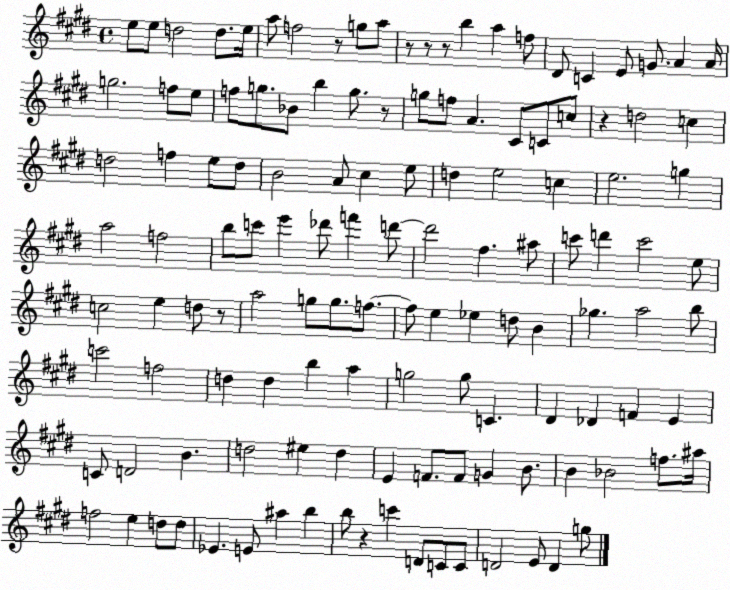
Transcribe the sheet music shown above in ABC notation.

X:1
T:
M:C
L:1/8
K:E
e e =d4 =d3/2 e/2 | a =f4 z =g a | z z z b2 a2 =f | D =C2 E =G3/2 A2 A/2 |
=g6 =f e | =f =g3/2 _B =b2 =g3/2 z | =g =f A3 C =C =c | z2 =d4 =c2 |
=d4 =f2 e =d | B4 A c2 e | =d2 e4 =c2 | e6 =g2 |
a4 =f4 | b =c' e'2 _d' =f'2 =d'- | =d'4 f3 ^a | =c' =d'2 =c'4 e |
=c4 e2 =d z | a4 =g =g3/2 =f3/2- | =f e2 _e2 =d B2 | _g3 a4 b |
=c'4 =f4 | =d2 =d2 b2 a2 | =g4 =g =C3 | D2 _D2 =F2 E2 |
=C =D4 B3 | =d4 ^e2 =d2 | E2 =F3/2 =F =G2 B3/2 | B2 _B4 =f3/2 ^a/2 |
=f4 e2 =d =d | _E3 =E ^a2 b2 | b z2 =c'2 =D =C =C | =D4 E =D2 =g |]